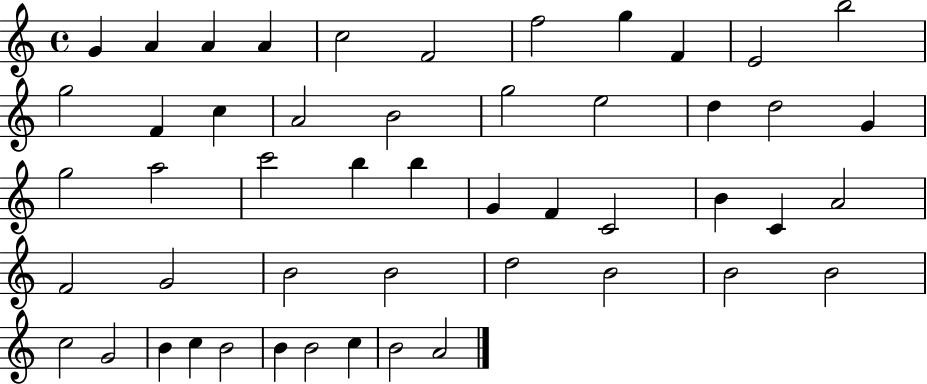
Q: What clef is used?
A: treble